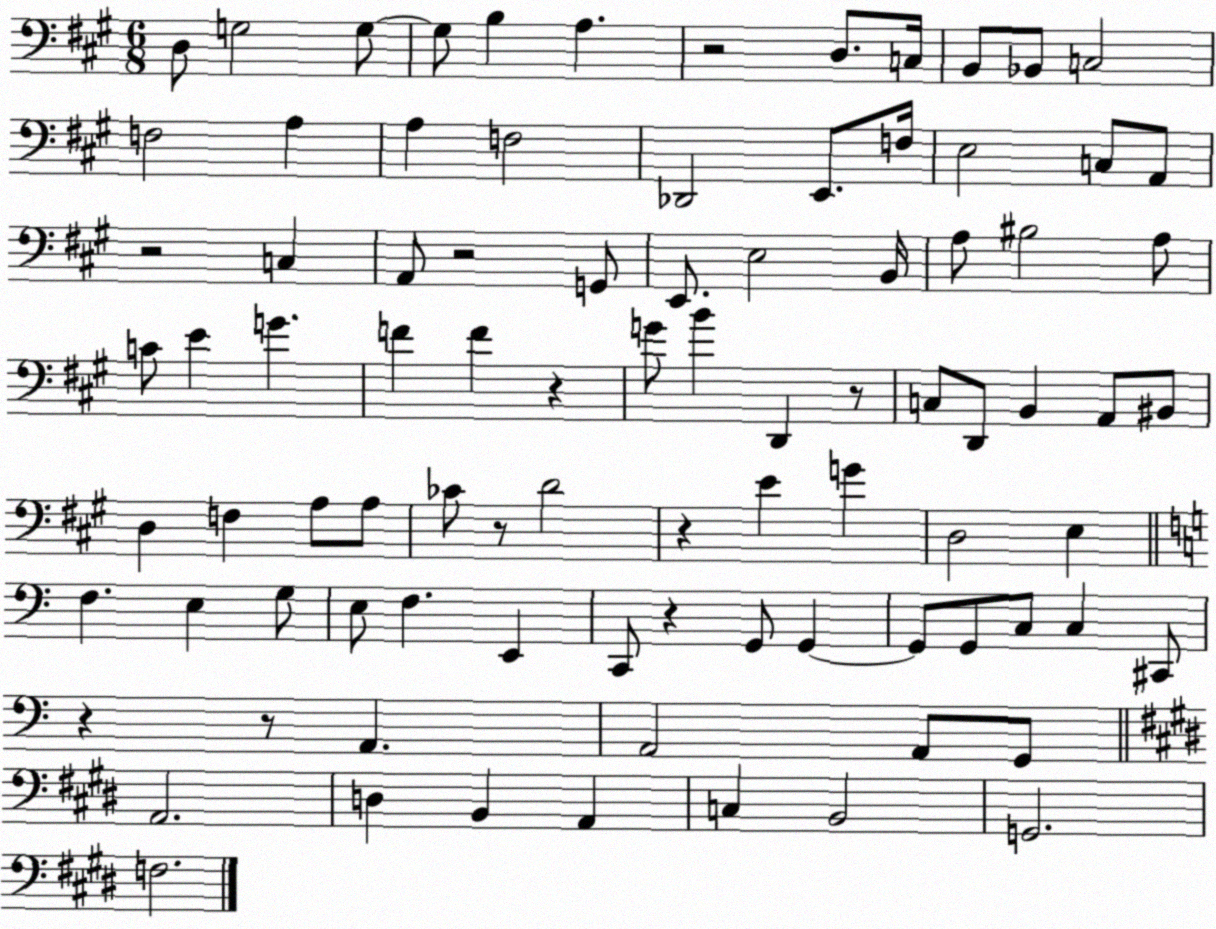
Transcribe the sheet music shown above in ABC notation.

X:1
T:
M:6/8
L:1/8
K:A clef=bass
D, =G,4 =G,- | =G, B,2 A,3 | z4 D,3/2 =C,/2 | B,, _B,, =C,4 |
=F,4 A,2 | A,2 =F,4 | _D,,4 E,,3/2 =F,/2 | E,4 =C, A,, |
z4 =C,2 | A,, z4 =G,, | E,,3/2 E,4 B,,/2 | A, ^B,4 A, |
=C E2 =G3 | =F2 =F2 z2 | =G B2 D,,2 z | =C, D,, B,,2 A,, ^B,, |
D,2 =F,2 A, A, | _C z D4 | z2 E2 =G2 | D,4 E,2 ||
K:Am clef=bass
F,3 E,2 G, | E, F,3 E,,2 | C,, z2 G,, G,,2- | G,, G,, C, C,2 ^C,, |
z2 z A,,3 | A,,4 A,, G,, ||
K:E clef=bass
A,,6 | =D,2 B,,2 A,,2 | =C,2 B,,4 | =G,,6 |
=F,6 |]